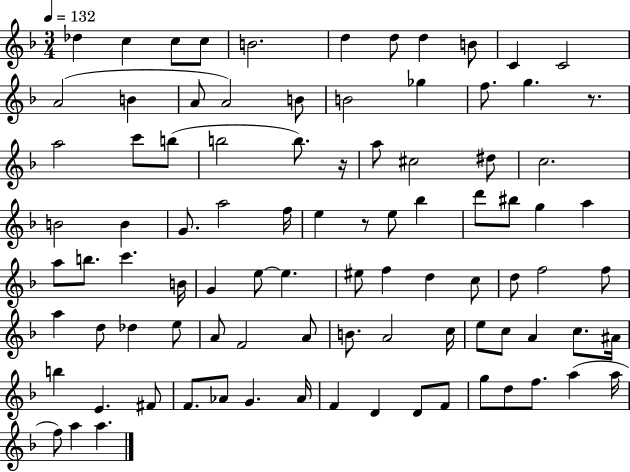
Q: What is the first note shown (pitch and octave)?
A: Db5